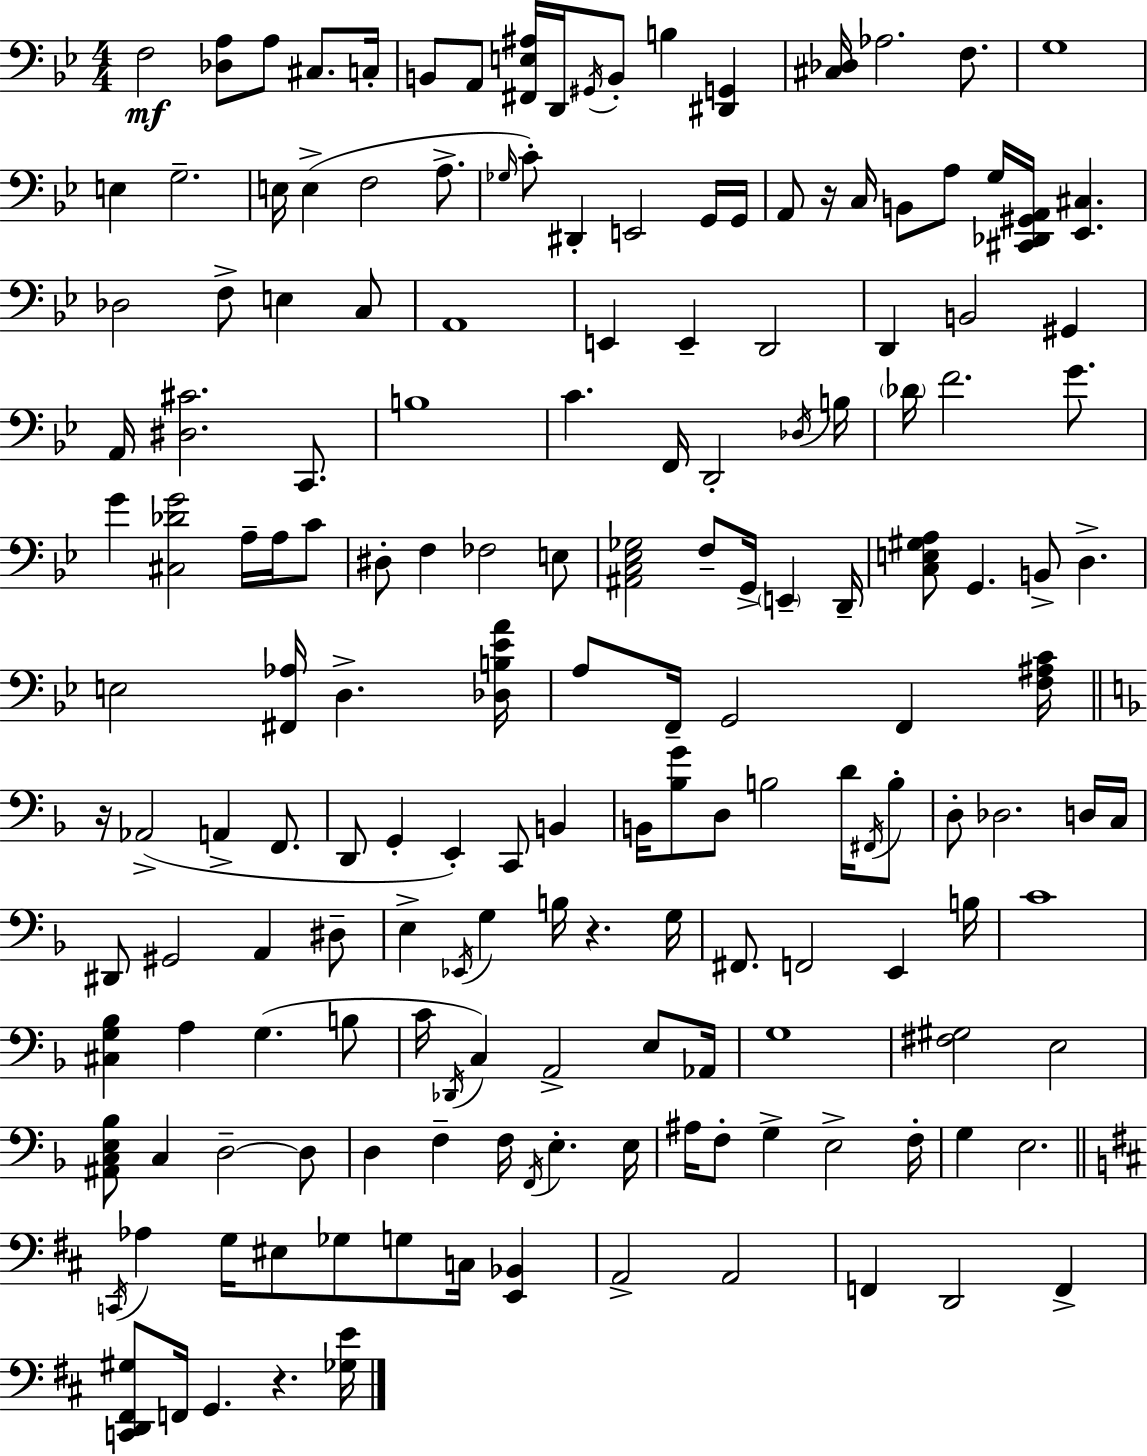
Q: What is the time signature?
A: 4/4